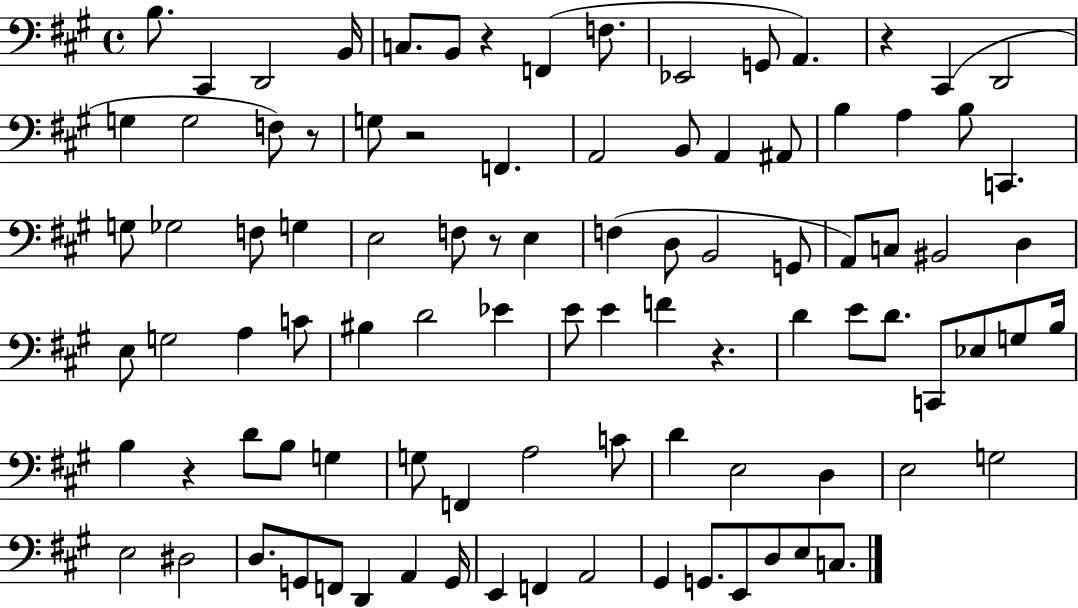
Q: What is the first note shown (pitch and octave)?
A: B3